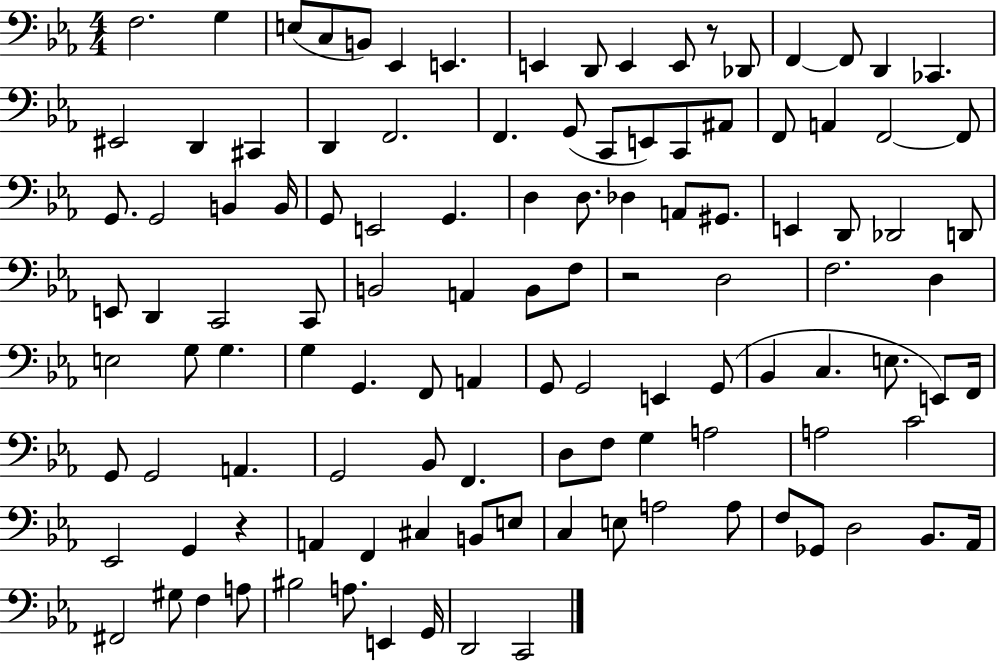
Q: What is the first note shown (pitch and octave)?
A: F3